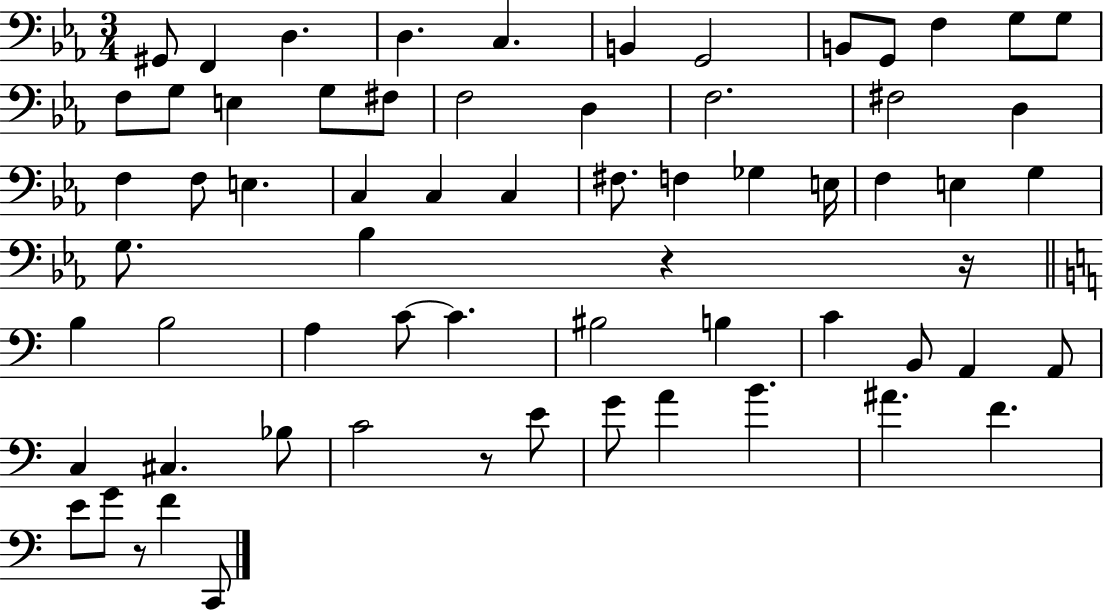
G#2/e F2/q D3/q. D3/q. C3/q. B2/q G2/h B2/e G2/e F3/q G3/e G3/e F3/e G3/e E3/q G3/e F#3/e F3/h D3/q F3/h. F#3/h D3/q F3/q F3/e E3/q. C3/q C3/q C3/q F#3/e. F3/q Gb3/q E3/s F3/q E3/q G3/q G3/e. Bb3/q R/q R/s B3/q B3/h A3/q C4/e C4/q. B#3/h B3/q C4/q B2/e A2/q A2/e C3/q C#3/q. Bb3/e C4/h R/e E4/e G4/e A4/q B4/q. A#4/q. F4/q. E4/e G4/e R/e F4/q C2/e